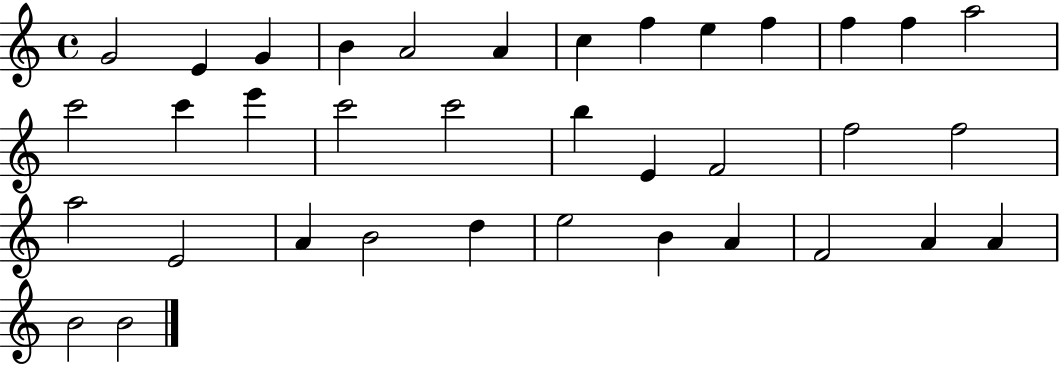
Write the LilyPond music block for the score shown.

{
  \clef treble
  \time 4/4
  \defaultTimeSignature
  \key c \major
  g'2 e'4 g'4 | b'4 a'2 a'4 | c''4 f''4 e''4 f''4 | f''4 f''4 a''2 | \break c'''2 c'''4 e'''4 | c'''2 c'''2 | b''4 e'4 f'2 | f''2 f''2 | \break a''2 e'2 | a'4 b'2 d''4 | e''2 b'4 a'4 | f'2 a'4 a'4 | \break b'2 b'2 | \bar "|."
}